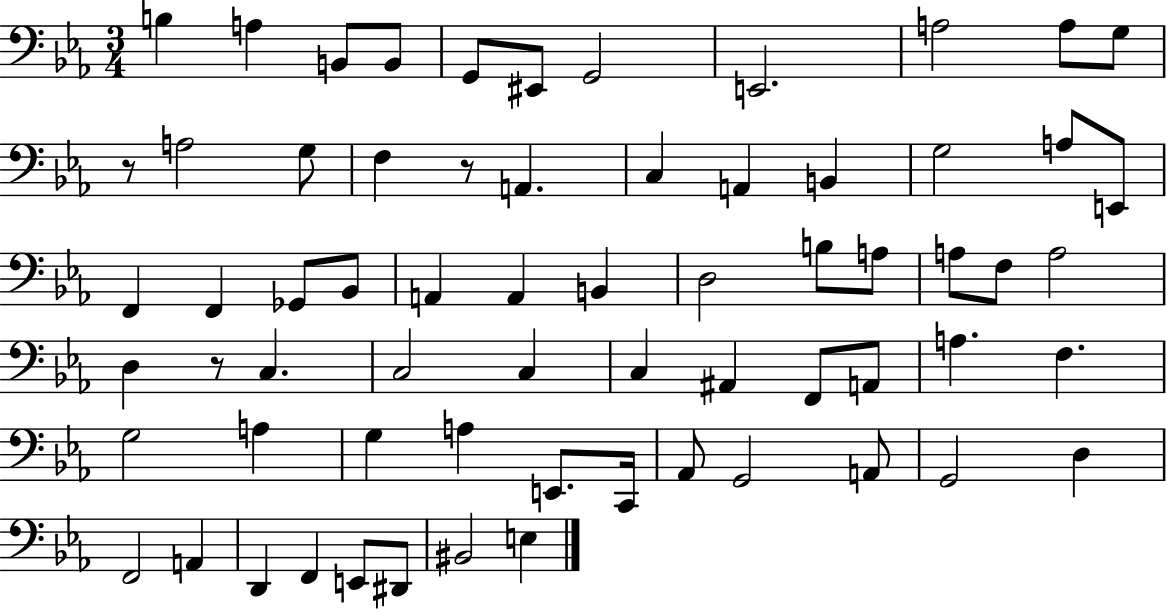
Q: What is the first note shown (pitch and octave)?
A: B3